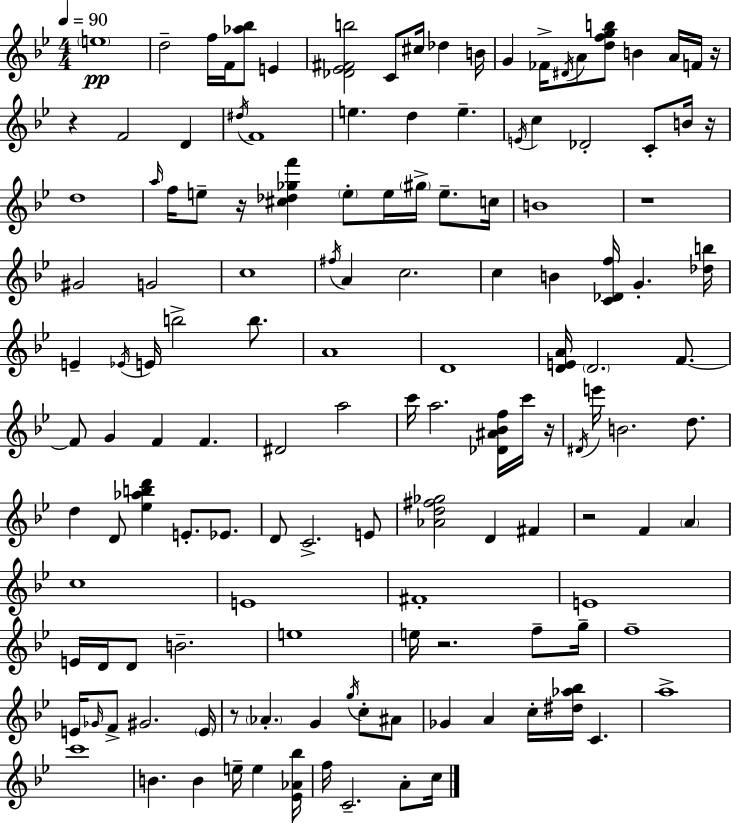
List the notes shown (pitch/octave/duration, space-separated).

E5/w D5/h F5/s F4/s [Ab5,Bb5]/e E4/q [Db4,Eb4,F#4,B5]/h C4/e C#5/s Db5/q B4/s G4/q Fb4/s {D#4/s} A4/e [D5,F5,G5,B5]/e B4/q A4/s F4/s R/s R/q F4/h D4/q {D#5/s} F4/w E5/q. D5/q E5/q. {E4/s} C5/q Db4/h C4/e B4/s R/s D5/w {A5/s} F5/s E5/e R/s [C#5,Db5,Gb5,F6]/q E5/e E5/s G#5/s E5/e. C5/s B4/w R/w G#4/h G4/h C5/w {F#5/s} A4/q C5/h. C5/q B4/q [C4,Db4,F5]/s G4/q. [Db5,B5]/s E4/q {Eb4/s} E4/s B5/h B5/e. A4/w D4/w [D4,E4,A4]/s D4/h. F4/e. F4/e G4/q F4/q F4/q. D#4/h A5/h C6/s A5/h. [Db4,A#4,Bb4,F5]/s C6/s R/s {D#4/s} E6/s B4/h. D5/e. D5/q D4/e [Eb5,Ab5,B5,D6]/q E4/e. Eb4/e. D4/e C4/h. E4/e [Ab4,D5,F#5,Gb5]/h D4/q F#4/q R/h F4/q A4/q C5/w E4/w F#4/w E4/w E4/s D4/s D4/e B4/h. E5/w E5/s R/h. F5/e G5/s F5/w E4/s {Gb4/s} F4/e G#4/h. E4/s R/e Ab4/q. G4/q {G5/s} C5/e A#4/e Gb4/q A4/q C5/s [D#5,Ab5,Bb5]/s C4/q. A5/w C6/w B4/q. B4/q E5/s E5/q [Eb4,Ab4,Bb5]/s F5/s C4/h. A4/e C5/s